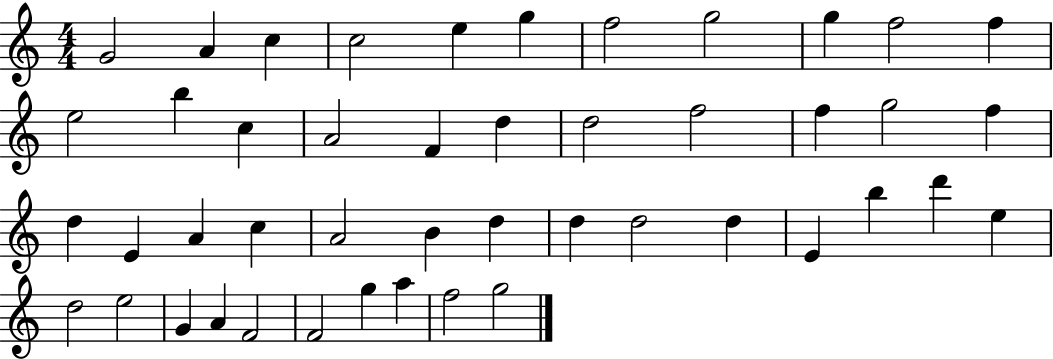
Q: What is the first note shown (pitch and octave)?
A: G4